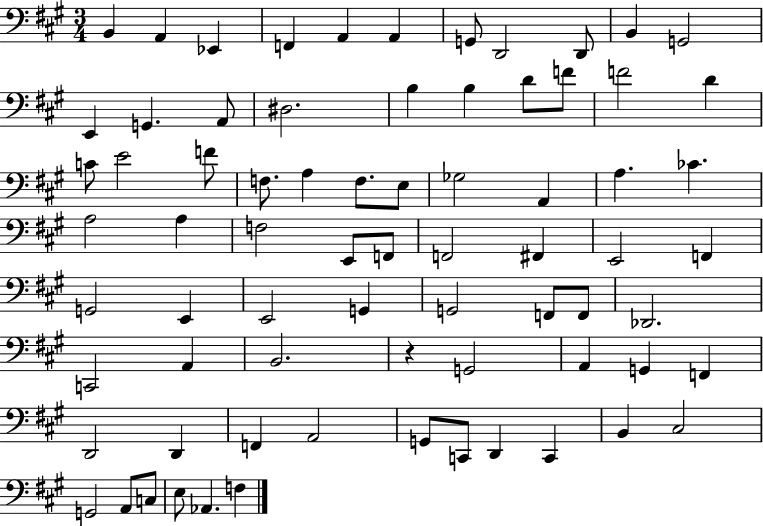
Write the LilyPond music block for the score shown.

{
  \clef bass
  \numericTimeSignature
  \time 3/4
  \key a \major
  b,4 a,4 ees,4 | f,4 a,4 a,4 | g,8 d,2 d,8 | b,4 g,2 | \break e,4 g,4. a,8 | dis2. | b4 b4 d'8 f'8 | f'2 d'4 | \break c'8 e'2 f'8 | f8. a4 f8. e8 | ges2 a,4 | a4. ces'4. | \break a2 a4 | f2 e,8 f,8 | f,2 fis,4 | e,2 f,4 | \break g,2 e,4 | e,2 g,4 | g,2 f,8 f,8 | des,2. | \break c,2 a,4 | b,2. | r4 g,2 | a,4 g,4 f,4 | \break d,2 d,4 | f,4 a,2 | g,8 c,8 d,4 c,4 | b,4 cis2 | \break g,2 a,8 c8 | e8 aes,4. f4 | \bar "|."
}